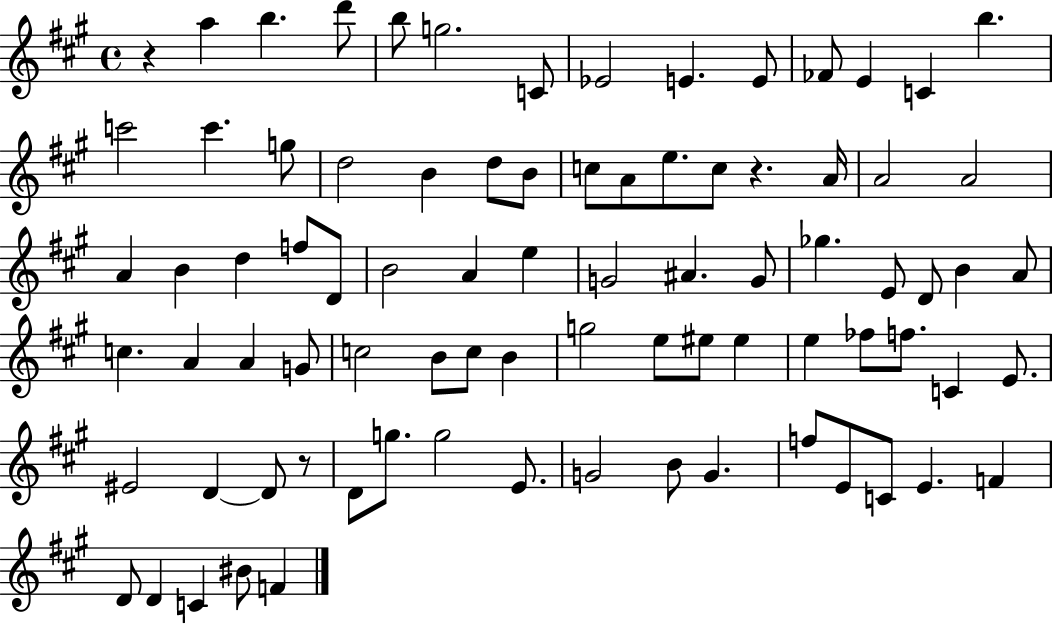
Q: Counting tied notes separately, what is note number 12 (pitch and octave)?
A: C4